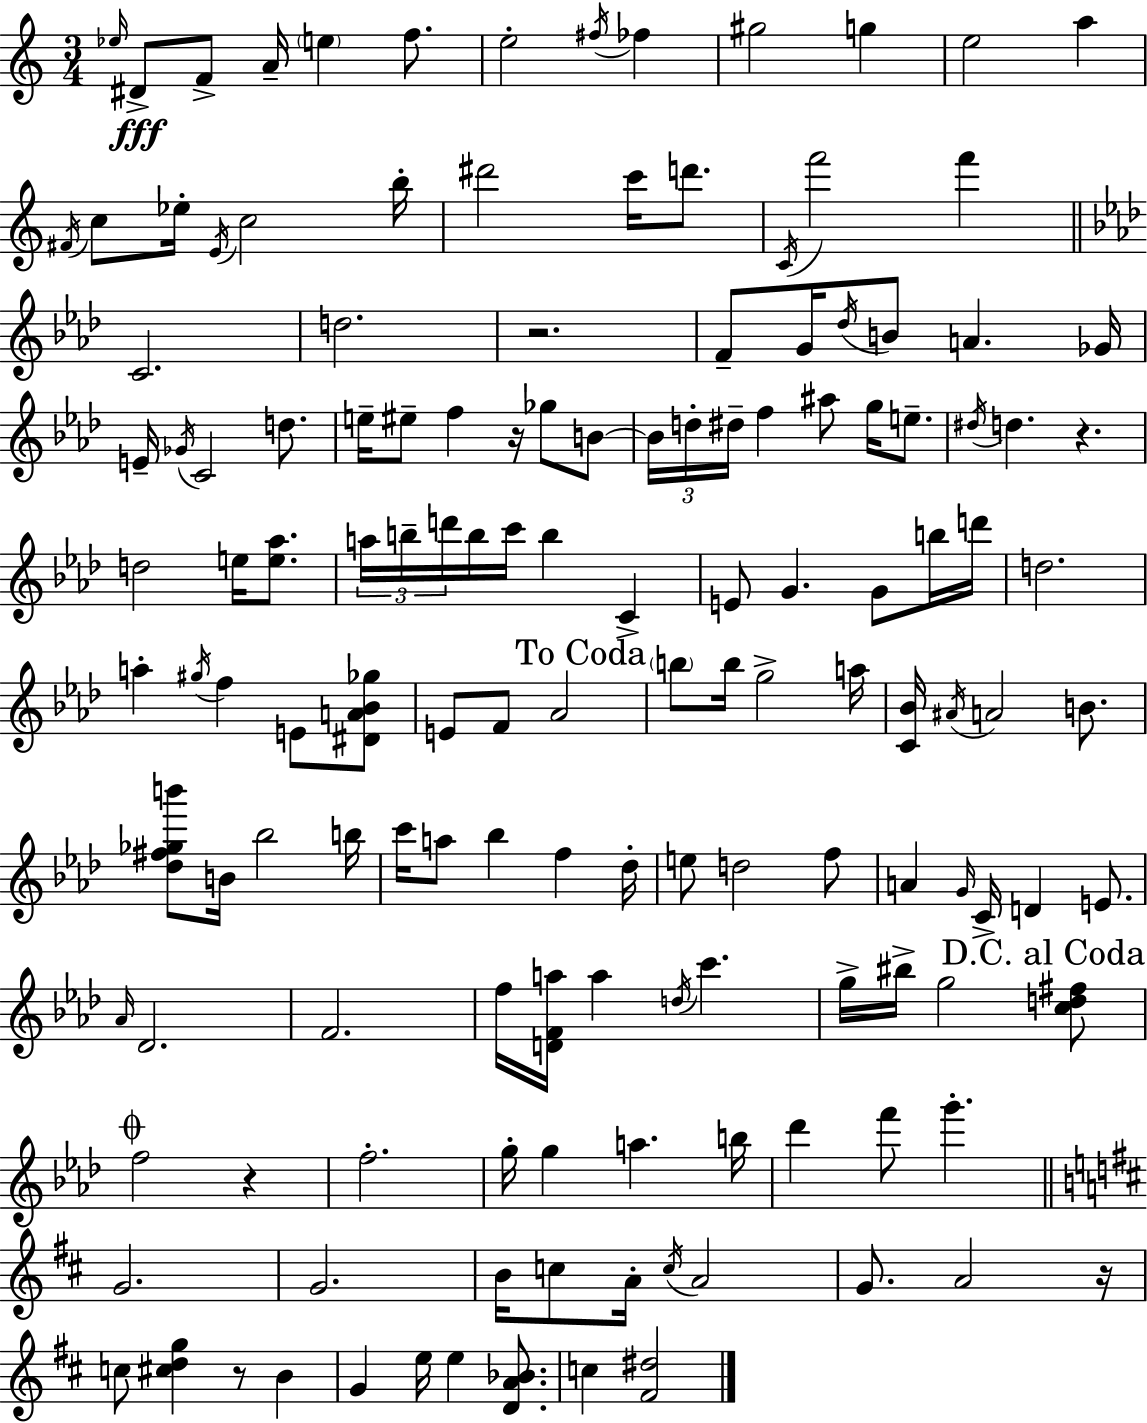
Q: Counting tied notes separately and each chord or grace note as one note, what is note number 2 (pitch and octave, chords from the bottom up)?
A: D#4